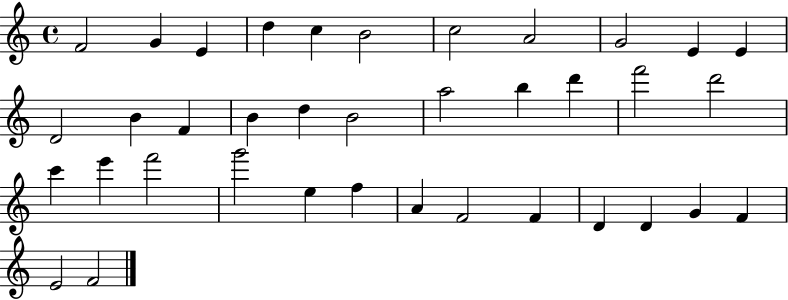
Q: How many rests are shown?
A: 0